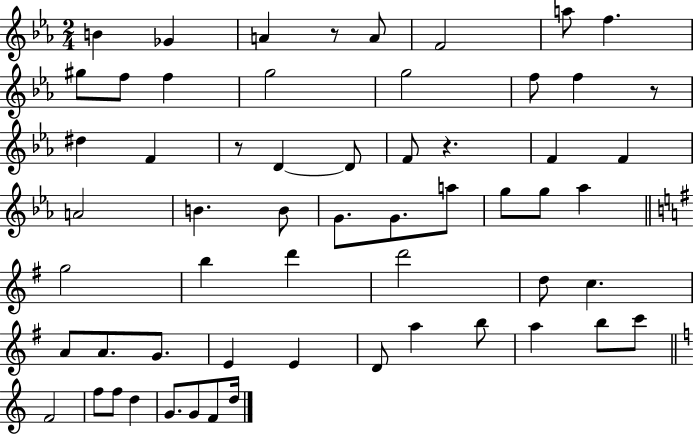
B4/q Gb4/q A4/q R/e A4/e F4/h A5/e F5/q. G#5/e F5/e F5/q G5/h G5/h F5/e F5/q R/e D#5/q F4/q R/e D4/q D4/e F4/e R/q. F4/q F4/q A4/h B4/q. B4/e G4/e. G4/e. A5/e G5/e G5/e Ab5/q G5/h B5/q D6/q D6/h D5/e C5/q. A4/e A4/e. G4/e. E4/q E4/q D4/e A5/q B5/e A5/q B5/e C6/e F4/h F5/e F5/e D5/q G4/e. G4/e F4/e D5/s